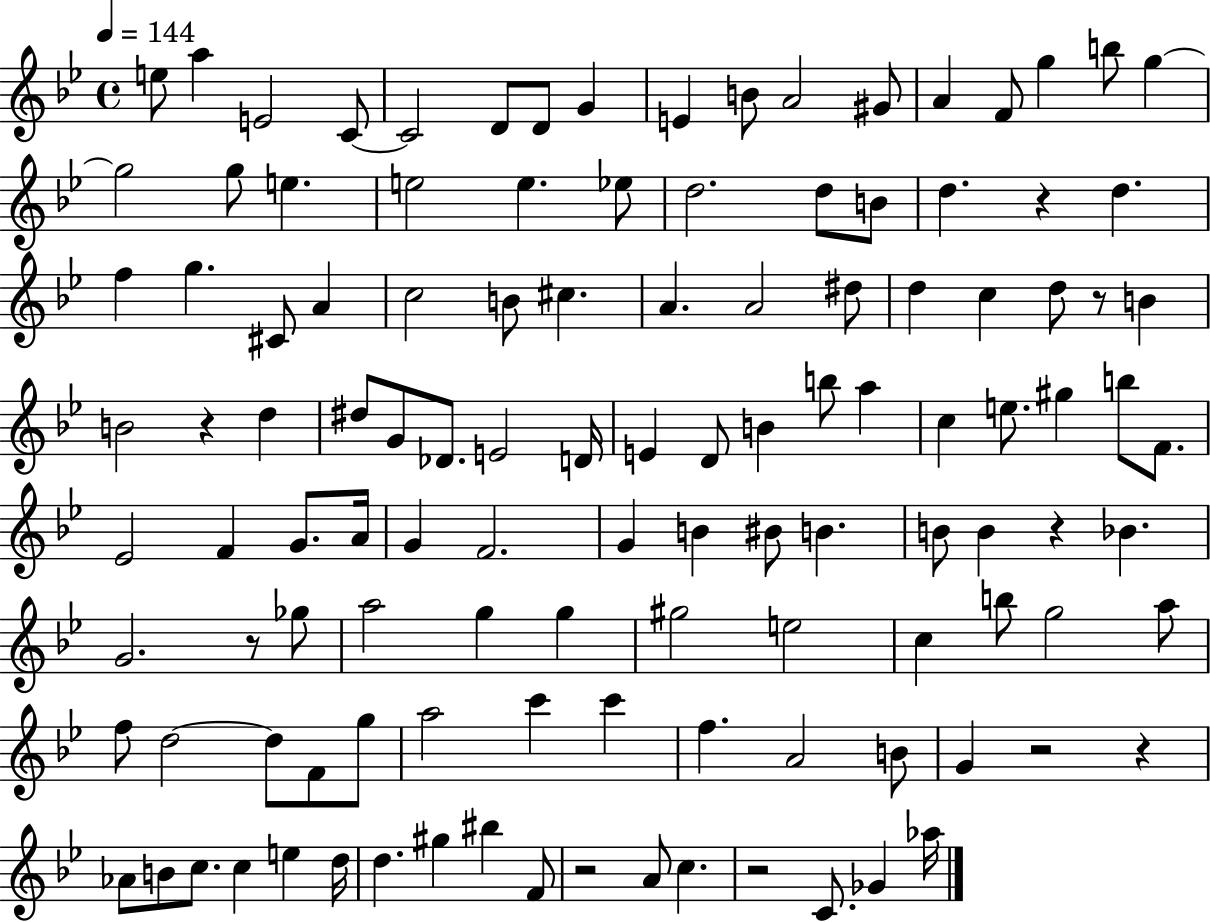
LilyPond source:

{
  \clef treble
  \time 4/4
  \defaultTimeSignature
  \key bes \major
  \tempo 4 = 144
  e''8 a''4 e'2 c'8~ | c'2 d'8 d'8 g'4 | e'4 b'8 a'2 gis'8 | a'4 f'8 g''4 b''8 g''4~ | \break g''2 g''8 e''4. | e''2 e''4. ees''8 | d''2. d''8 b'8 | d''4. r4 d''4. | \break f''4 g''4. cis'8 a'4 | c''2 b'8 cis''4. | a'4. a'2 dis''8 | d''4 c''4 d''8 r8 b'4 | \break b'2 r4 d''4 | dis''8 g'8 des'8. e'2 d'16 | e'4 d'8 b'4 b''8 a''4 | c''4 e''8. gis''4 b''8 f'8. | \break ees'2 f'4 g'8. a'16 | g'4 f'2. | g'4 b'4 bis'8 b'4. | b'8 b'4 r4 bes'4. | \break g'2. r8 ges''8 | a''2 g''4 g''4 | gis''2 e''2 | c''4 b''8 g''2 a''8 | \break f''8 d''2~ d''8 f'8 g''8 | a''2 c'''4 c'''4 | f''4. a'2 b'8 | g'4 r2 r4 | \break aes'8 b'8 c''8. c''4 e''4 d''16 | d''4. gis''4 bis''4 f'8 | r2 a'8 c''4. | r2 c'8. ges'4 aes''16 | \break \bar "|."
}